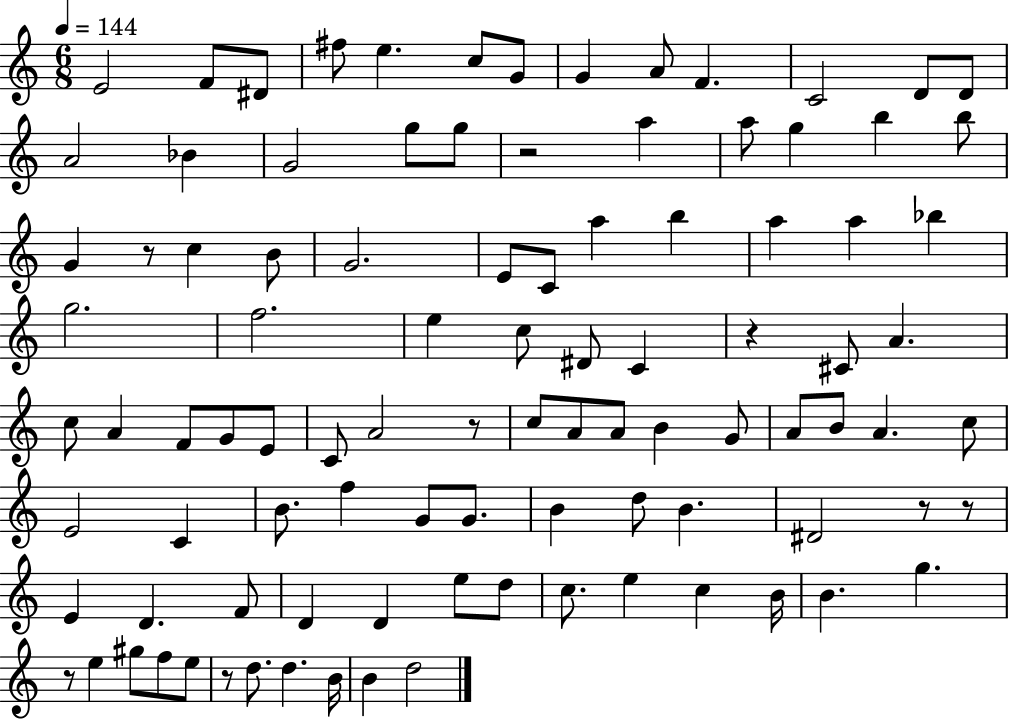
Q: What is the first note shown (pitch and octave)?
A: E4